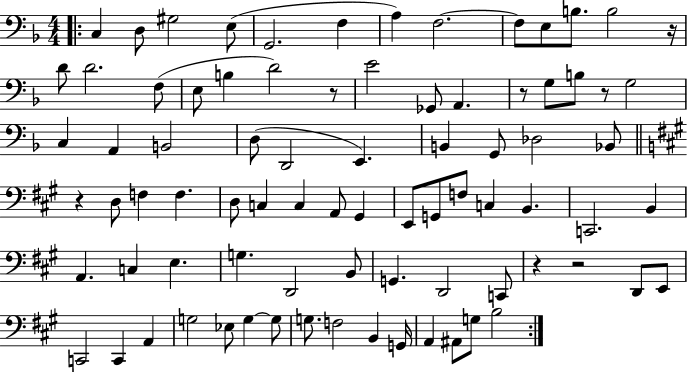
X:1
T:
M:4/4
L:1/8
K:F clef=bass
|: C,2 D, ^G,4 (E, | G,,6 F,2 | A,2) F,6- | F, E, =B,3/2 =B,4 z/2 |
D D6 (F, | E, =B,2 D4) z | E4 _G,, A,,3 | z G, =B, z G,4 |
C,2 A,,2 =B,,4 | (D, D,,4 E,,3) | =B,,2 G,, _D,4 _B,, ||
K:A clef=bass
z2 D, =F,2 =F,3 | D, =C,2 =C,2 A,, G,,2 | E,, =G,, =F, =C,2 B,,3 | =C,,6 B,,2 |
A,,3 =C,2 E,3 | =G,3 D,,4 B,, | =G,,3 D,,4 =C,, | z2 z4 D,, E,, |
=C,,4 =C,,2 A,,2 | =G,4 _E, =G,2- =G, | =G,3/2 =F,4 B,,2 =G,,/2 | A,,2 ^A,, =G, B,4 :|